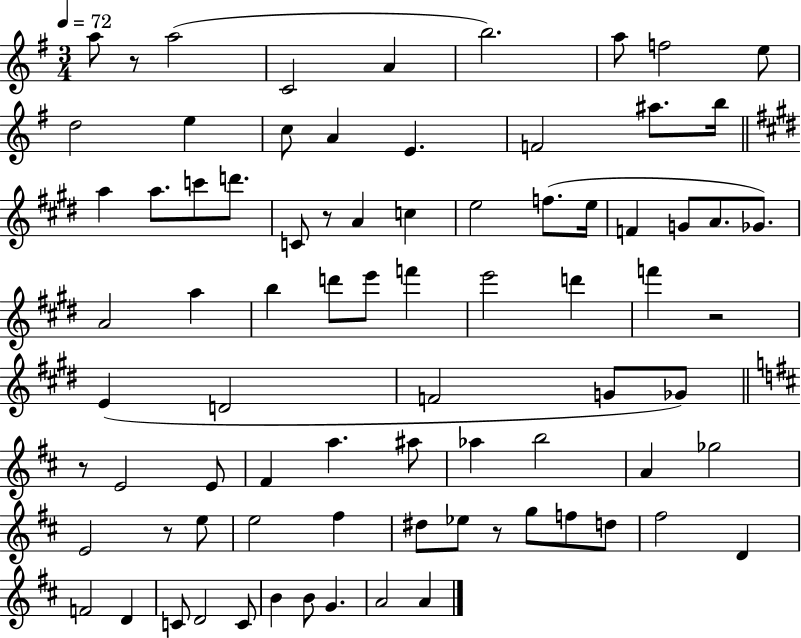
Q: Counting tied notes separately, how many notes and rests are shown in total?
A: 80